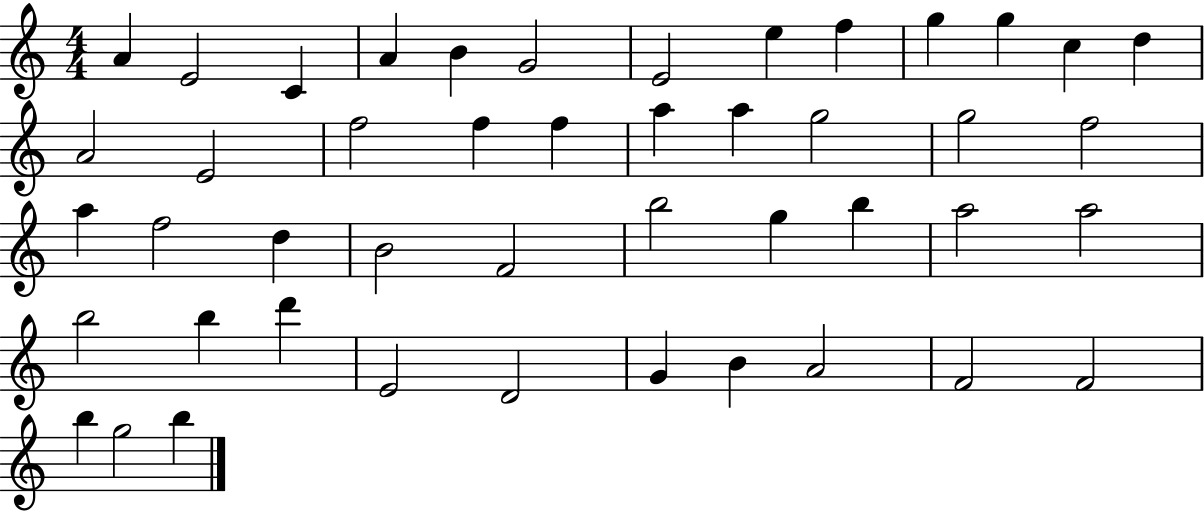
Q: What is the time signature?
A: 4/4